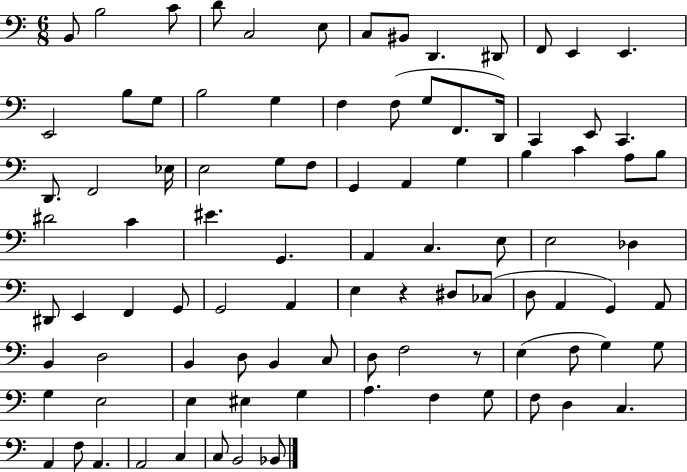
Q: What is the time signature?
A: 6/8